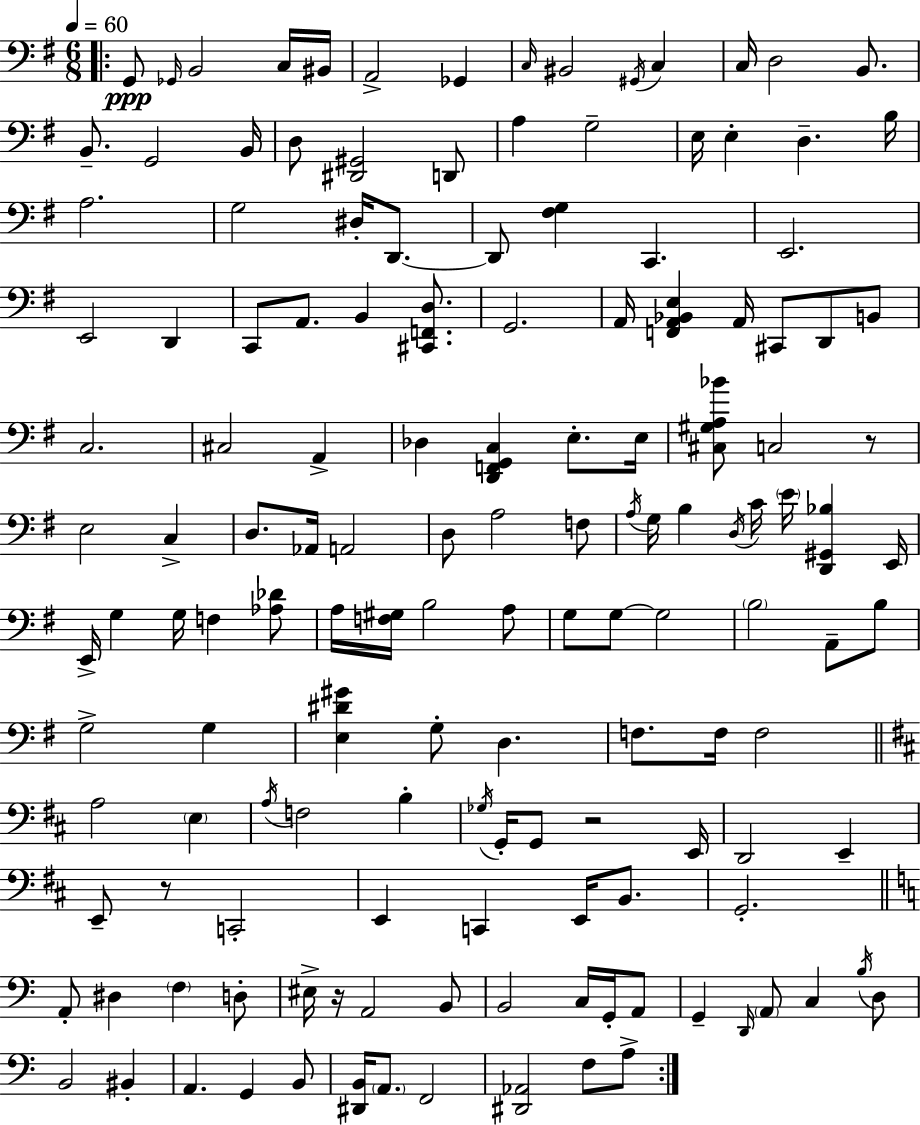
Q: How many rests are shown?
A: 4